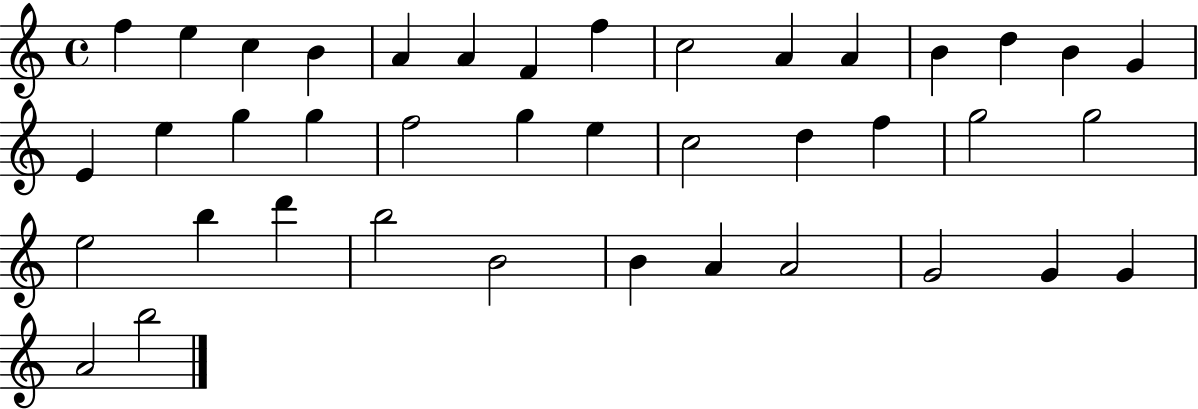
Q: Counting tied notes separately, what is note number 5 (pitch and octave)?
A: A4